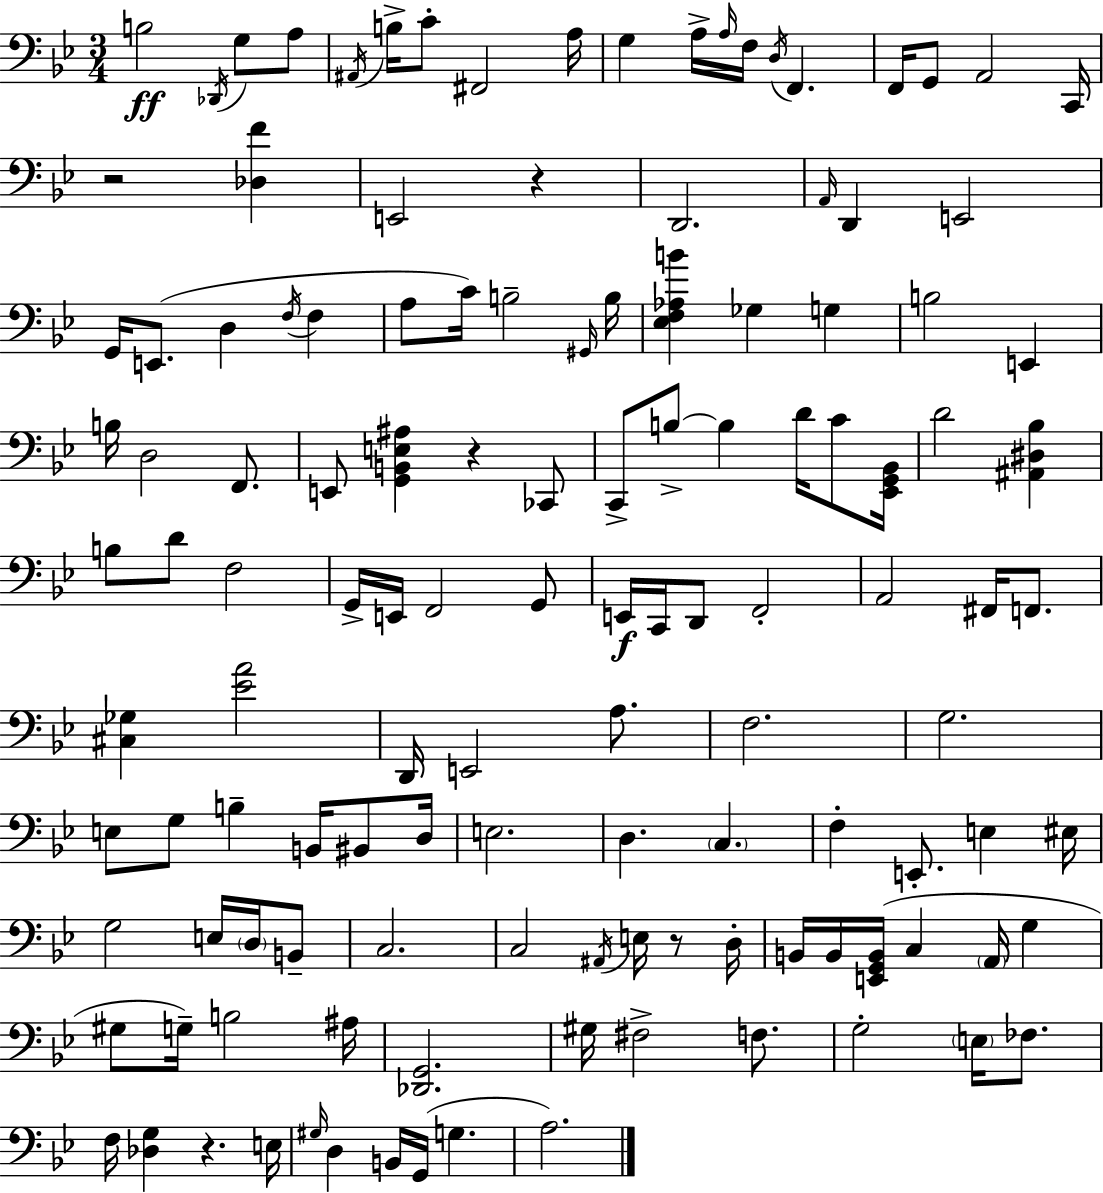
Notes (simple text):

B3/h {Db2/s} G3/e A3/e {A#2/s} B3/s C4/e F#2/h A3/s G3/q A3/s {A3/s} F3/s {D3/s} F2/q. F2/s G2/e A2/h C2/s R/h [Db3,F4]/q E2/h R/q D2/h. {A2/s} D2/q E2/h G2/s E2/e. D3/q {F3/s} F3/q A3/e C4/s B3/h {G#2/s} B3/s [Eb3,F3,Ab3,B4]/q Gb3/q G3/q B3/h E2/q B3/s D3/h F2/e. E2/e [G2,B2,E3,A#3]/q R/q Cb2/e C2/e B3/e B3/q D4/s C4/e [Eb2,G2,Bb2]/s D4/h [A#2,D#3,Bb3]/q B3/e D4/e F3/h G2/s E2/s F2/h G2/e E2/s C2/s D2/e F2/h A2/h F#2/s F2/e. [C#3,Gb3]/q [Eb4,A4]/h D2/s E2/h A3/e. F3/h. G3/h. E3/e G3/e B3/q B2/s B#2/e D3/s E3/h. D3/q. C3/q. F3/q E2/e. E3/q E#3/s G3/h E3/s D3/s B2/e C3/h. C3/h {A#2/s} E3/s R/e D3/s B2/s B2/s [E2,G2,B2]/s C3/q A2/s G3/q G#3/e G3/s B3/h A#3/s [Db2,G2]/h. G#3/s F#3/h F3/e. G3/h E3/s Fb3/e. F3/s [Db3,G3]/q R/q. E3/s {G#3/s} D3/q B2/s G2/s G3/q. A3/h.